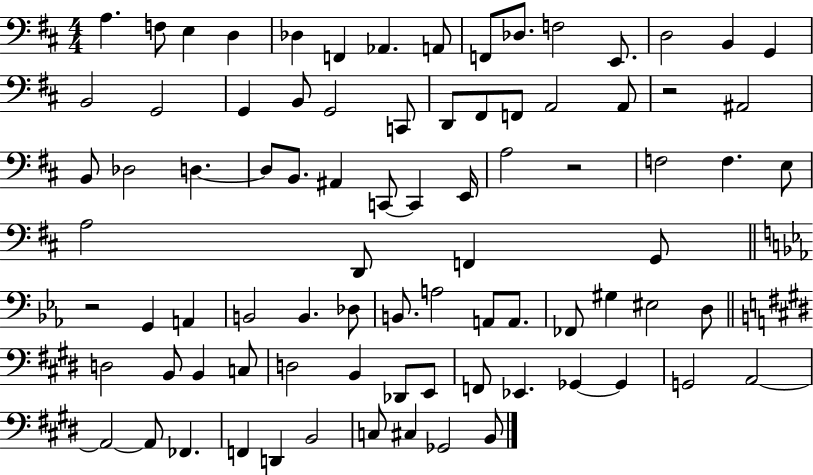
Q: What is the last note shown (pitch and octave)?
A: B2